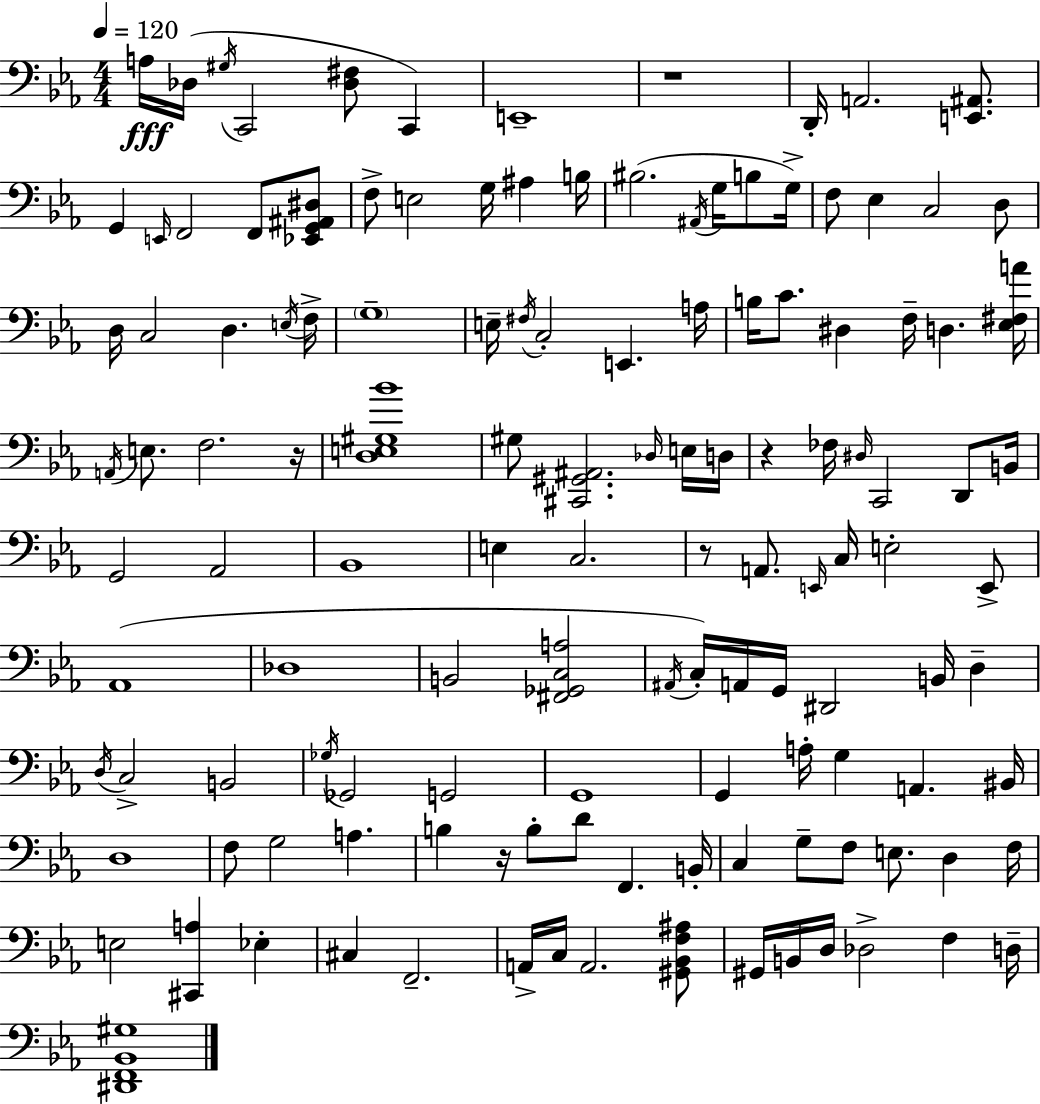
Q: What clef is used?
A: bass